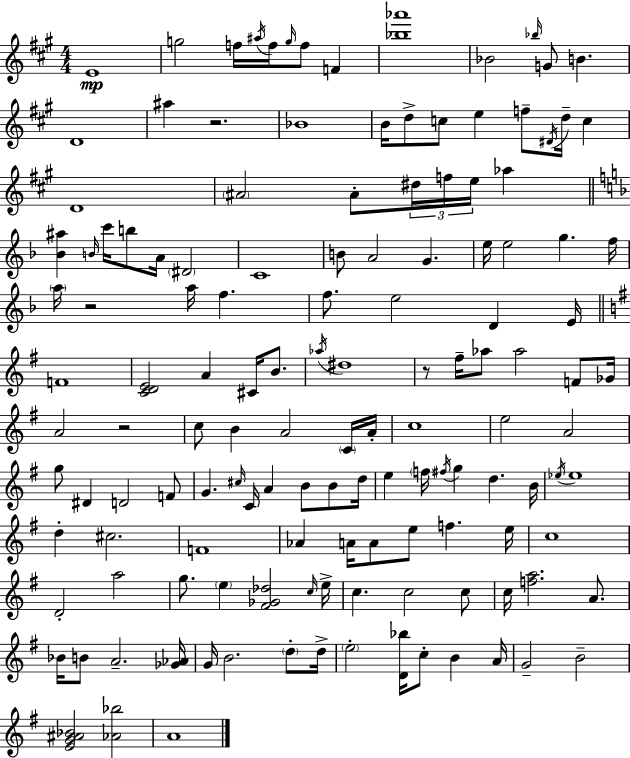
X:1
T:
M:4/4
L:1/8
K:A
!mp!E8 | =g4 =f/2 {/^a/2} =f/2 {=g/2} =f =F2 | [_b_a']8 | _B4 {_b/2} =G =B3 |
D8 | ^a2 z6 | _B8 | B/2 !accent!d =c e2 !tenuto!=f {/^D/2} !tenuto!=d/2 =c2 |
D8 | ^A4 .^A (3^d/2 =f/2 e/2 _a2 ||
K:Dm
[B^a]2 {=B/2} c'/2 =b =A/2 ^D4 | C8 | =B A4 G3 | e/2 e4 g3 f/2 |
a/2 z4 a/2 f3 | f3/2 e4 D2 E/2 ||
K:Em
=F8 | [CDE]4 A2 ^C/2 B3/2 | {/_a/2} ^d8 | z !tenuto!f/2 _a _a4 =F _G/2 |
A4 z4 | c B2 A4 C/2 .A/2 | c8 | e4 A4 |
g ^D2 =D4 =F | G3 {^c/2} =C/2 A2 B B d/2 | e2 =f/2 {/^f/2} g2 d3 B/2 | {/_e/2} _e8 |
.d2 ^c6 | =F8 | _A2 =A/2 =A e =f3 e/2 | c8 |
.D4 a4 | g3/2 e2 [F_G_d]4 {c/2} !accent!e/2 | c3 c4 c | c/2 [=fa]6 A3/2 |
_B/2 =B !tenuto!A6 [_G_A]/2 | G/2 B6 .d !accent!d/2 | .e4 [D_b]/2 .c =B2 A/2 | !tenuto!G4 !tenuto!B4 |
[EG^A_B]4 [_A_b]4 | A8 |]